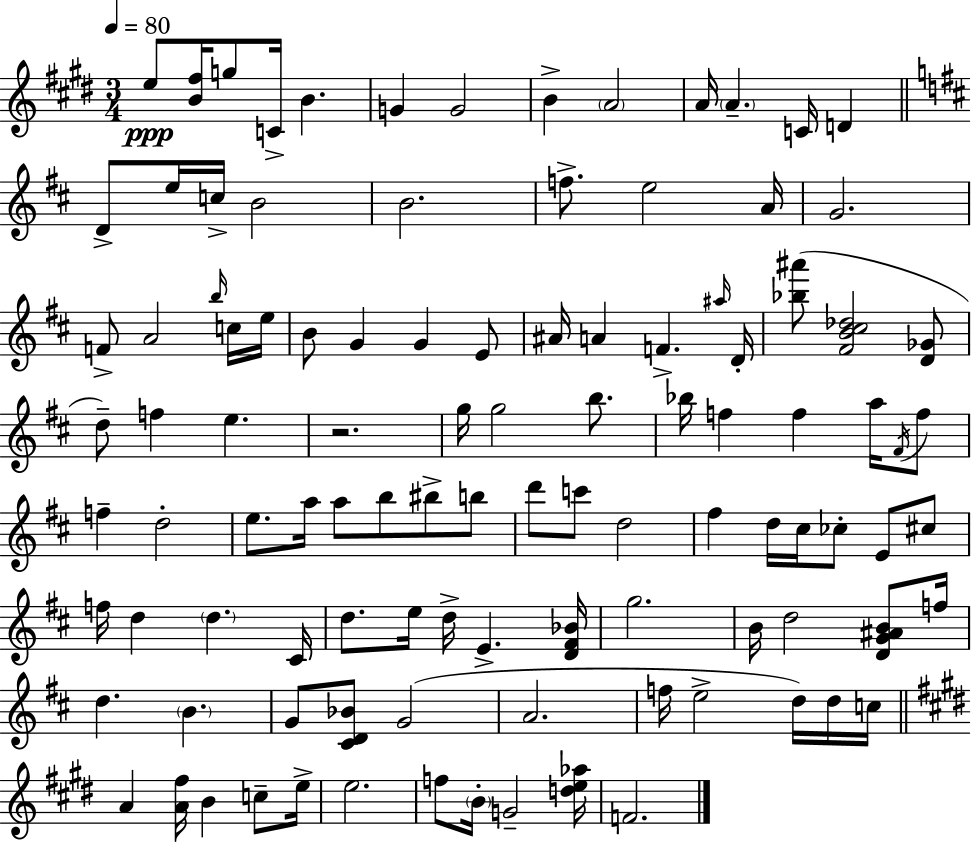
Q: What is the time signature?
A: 3/4